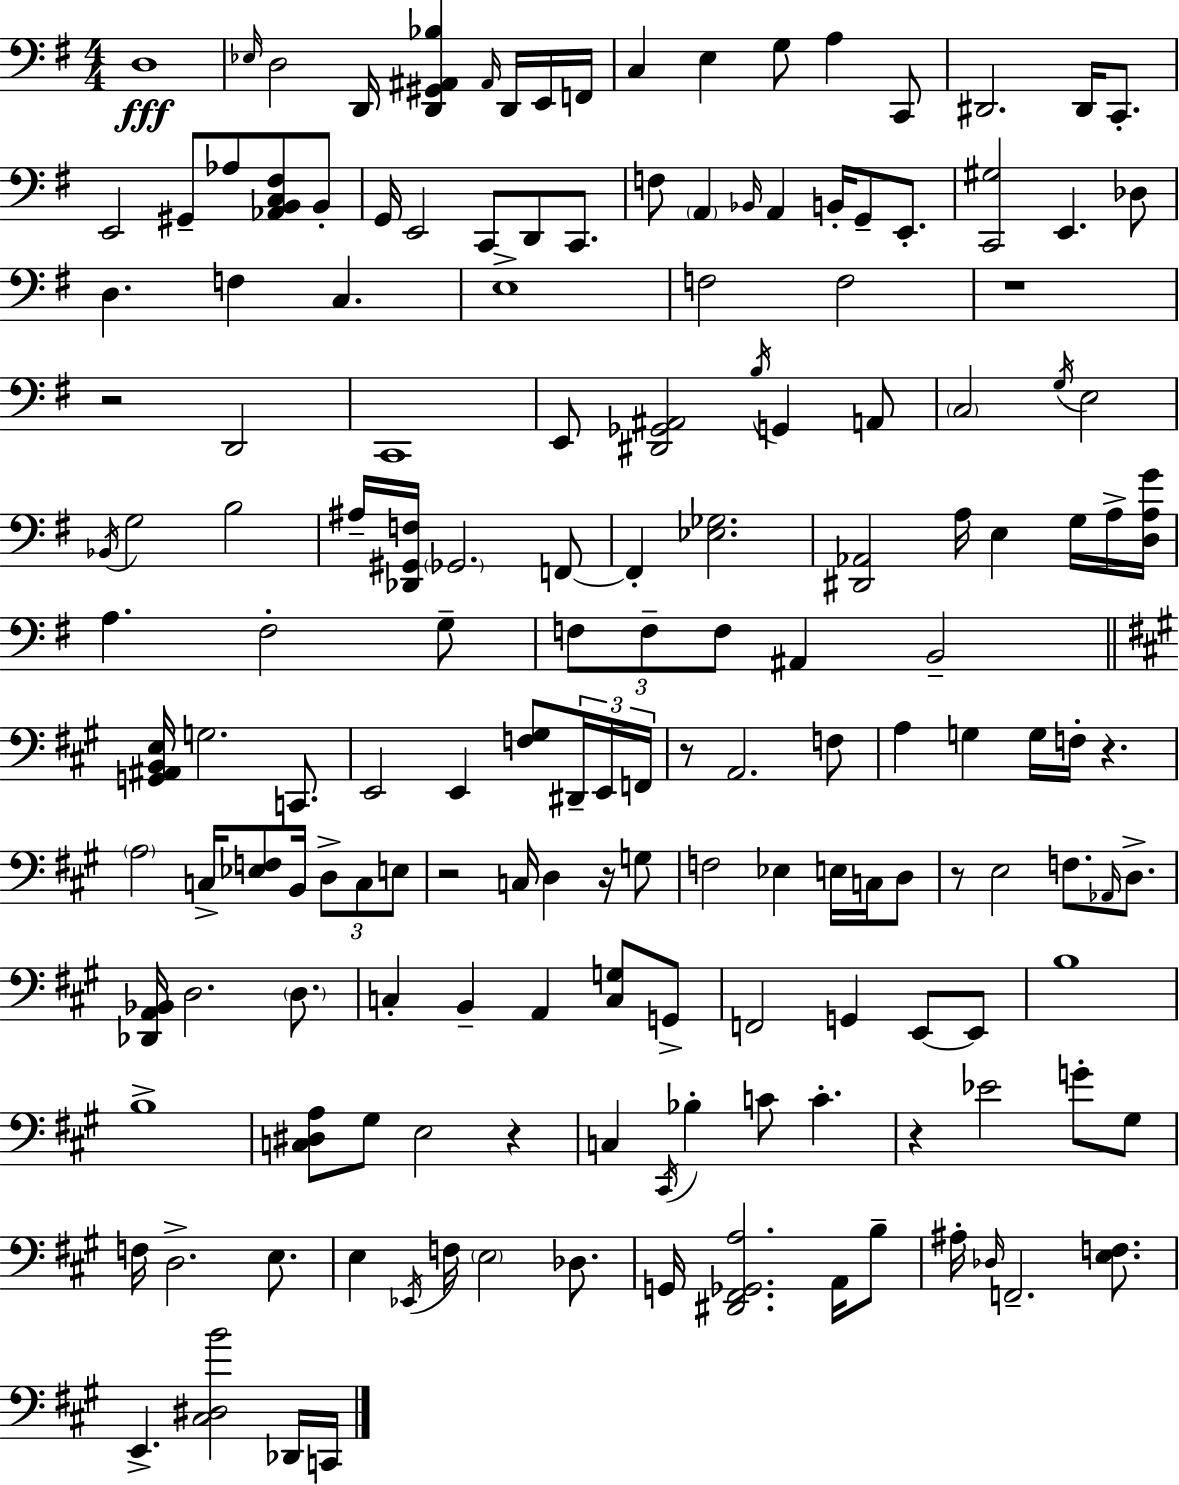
D3/w {Eb3/s} D3/h D2/s [D2,G#2,A#2,Bb3]/q {A#2/s} D2/s E2/s F2/s C3/q E3/q G3/e A3/q C2/e D#2/h. D#2/s C2/e. E2/h G#2/e Ab3/e [Ab2,B2,C3,F#3]/e B2/e G2/s E2/h C2/e D2/e C2/e. F3/e A2/q {Bb2/s} A2/q B2/s G2/e E2/e. [C2,G#3]/h E2/q. Db3/e D3/q. F3/q C3/q. E3/w F3/h F3/h R/w R/h D2/h C2/w E2/e [D#2,Gb2,A#2]/h {B3/s} G2/q A2/e C3/h {G3/s} E3/h {Bb2/s} G3/h B3/h A#3/s [Db2,G#2,F3]/s Gb2/h. F2/e F2/q [Eb3,Gb3]/h. [D#2,Ab2]/h A3/s E3/q G3/s A3/s [D3,A3,G4]/s A3/q. F#3/h G3/e 3(F3/e F3/e F3/e) A#2/q B2/h [G2,A#2,B2,E3]/s G3/h. C2/e. E2/h E2/q [F3,G#3]/e 3(D#2/s E2/s F2/s) R/e A2/h. F3/e A3/q G3/q G3/s F3/s R/q. A3/h C3/s [Eb3,F3]/e B2/s 3(D3/e C3/e E3/e) R/h C3/s D3/q R/s G3/e F3/h Eb3/q E3/s C3/s D3/e R/e E3/h F3/e. {Ab2/s} D3/e. [Db2,A2,Bb2]/s D3/h. D3/e. C3/q B2/q A2/q [C3,G3]/e G2/e F2/h G2/q E2/e E2/e B3/w B3/w [C3,D#3,A3]/e G#3/e E3/h R/q C3/q {C#2/s} Bb3/q C4/e C4/q. R/q Eb4/h G4/e G#3/e F3/s D3/h. E3/e. E3/q {Eb2/s} F3/s E3/h Db3/e. G2/s [D#2,F#2,Gb2,A3]/h. A2/s B3/e A#3/s {Db3/s} F2/h. [E3,F3]/e. E2/q. [C#3,D#3,B4]/h Db2/s C2/s